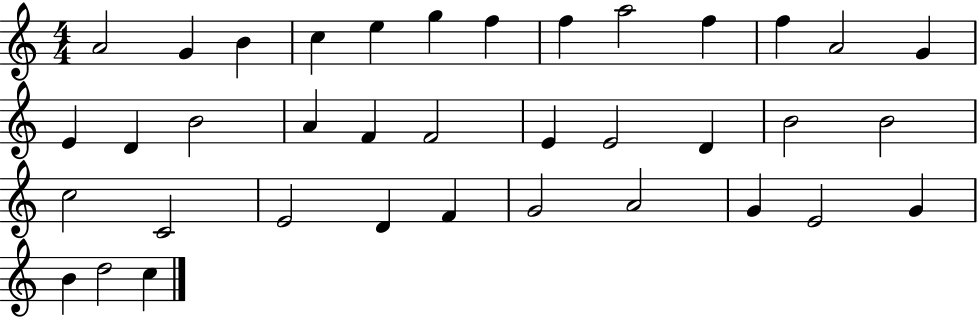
{
  \clef treble
  \numericTimeSignature
  \time 4/4
  \key c \major
  a'2 g'4 b'4 | c''4 e''4 g''4 f''4 | f''4 a''2 f''4 | f''4 a'2 g'4 | \break e'4 d'4 b'2 | a'4 f'4 f'2 | e'4 e'2 d'4 | b'2 b'2 | \break c''2 c'2 | e'2 d'4 f'4 | g'2 a'2 | g'4 e'2 g'4 | \break b'4 d''2 c''4 | \bar "|."
}